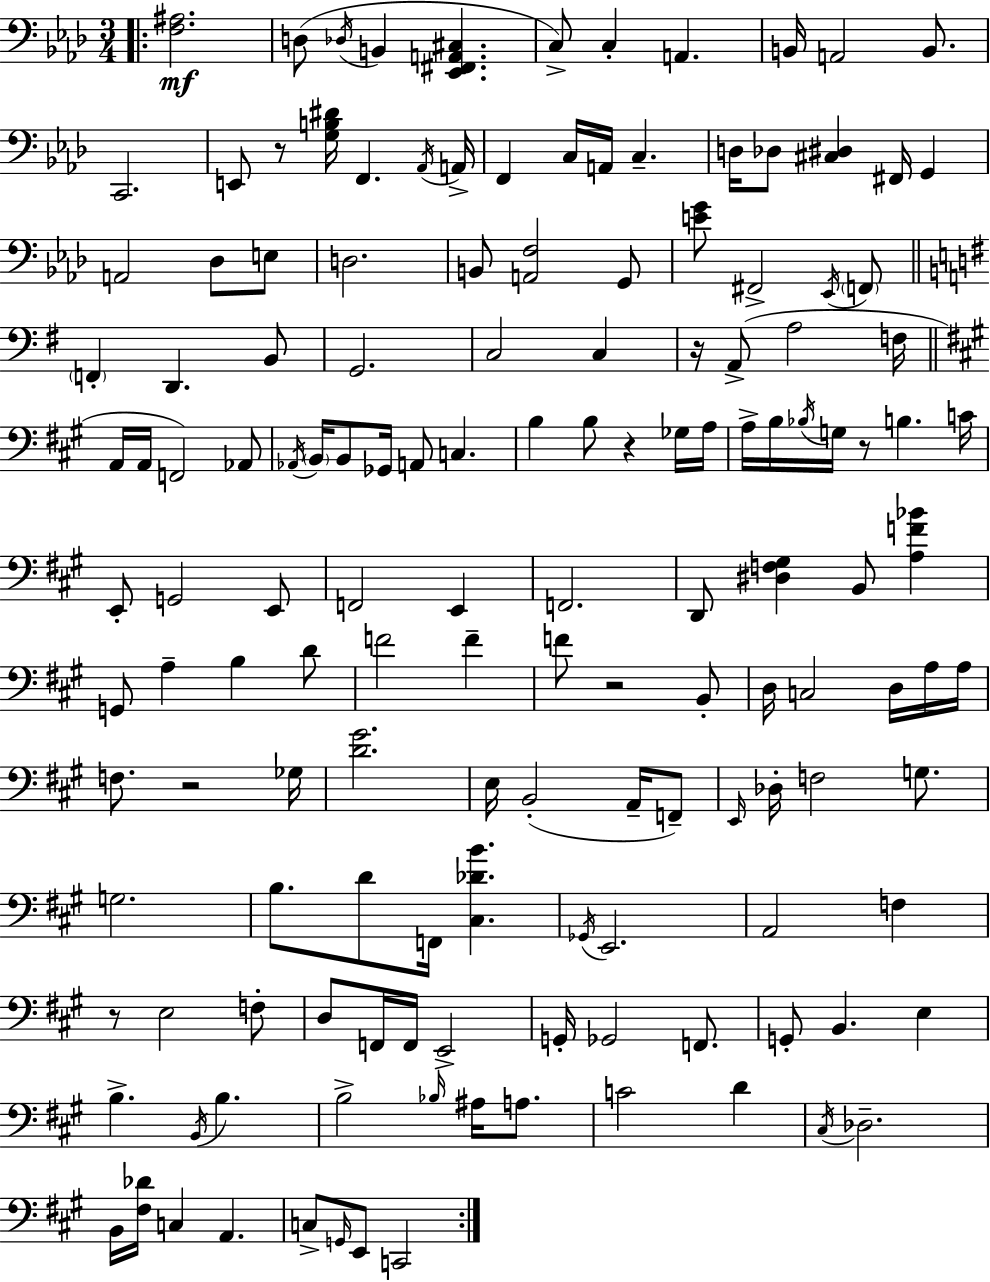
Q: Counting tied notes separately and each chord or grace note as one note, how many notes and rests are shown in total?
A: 147